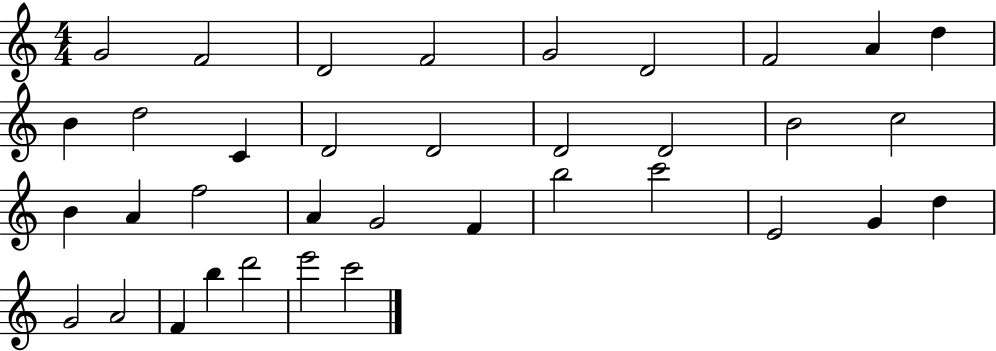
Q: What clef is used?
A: treble